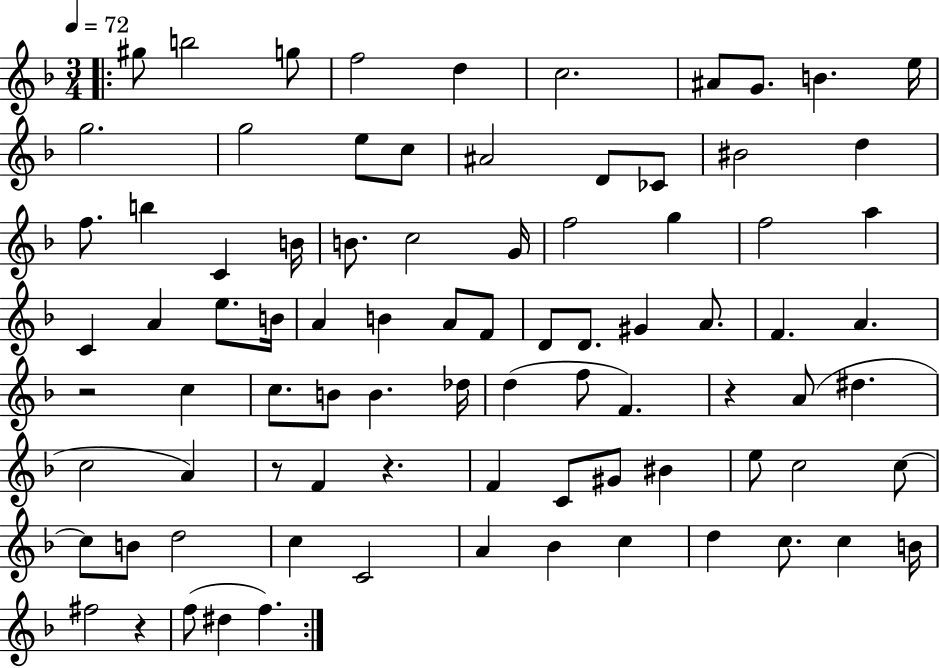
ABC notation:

X:1
T:
M:3/4
L:1/8
Q:1/4=72
K:F
|: ^g =b4 =g | f4 d2 | c6 | ^A G3/2 =B3 e/2 |
g6 | g4 e c | ^A4 D _C | ^B4 d2 |
f3/2 =b2 C2 =B/2 | =B3/2 c4 G/2 | f4 g2 | f4 a2 |
C2 A2 e3/2 =B/2 | A2 =B2 A F | D D3/2 ^G2 A3/2 | F3 A3 |
z4 c2 | c3/2 =B =B3 _d/2 | (d2 f F3) | z2 (A ^d3 |
c4 A2) | z F2 z3 | F2 C ^G ^B2 | e c4 c- |
c =B d4 | c2 C4 | A2 B2 c2 | d2 c3/2 c2 =B/2 |
^f4 z2 | (f ^d2 f3) :|